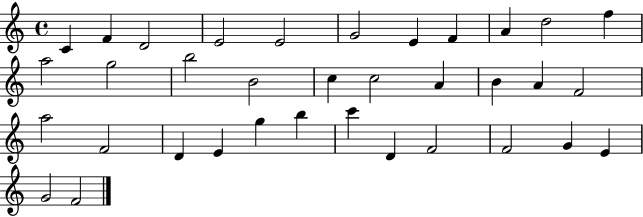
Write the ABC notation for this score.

X:1
T:
M:C
L:1/8
K:C
C2 F2 D4 | E4 E4 | G4 E2 F2 | A2 d4 f2 |
a4 g4 | b4 B4 | c2 c4 A2 | B2 A2 F4 |
a4 F4 | D2 E2 g2 b2 | c'2 D2 F4 | F4 G2 E2 |
G4 F4 |]